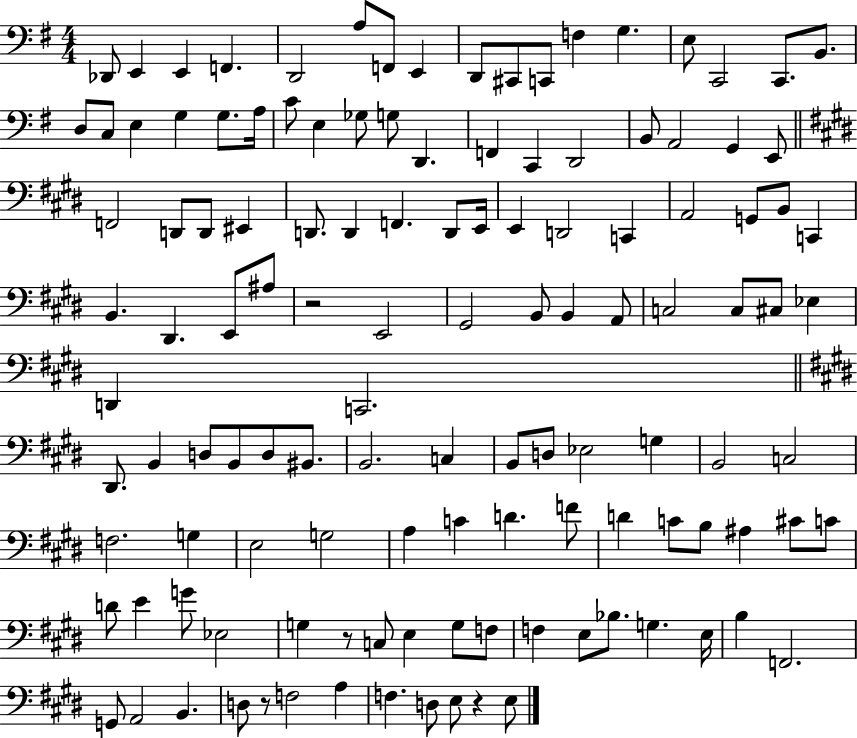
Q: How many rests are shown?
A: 4